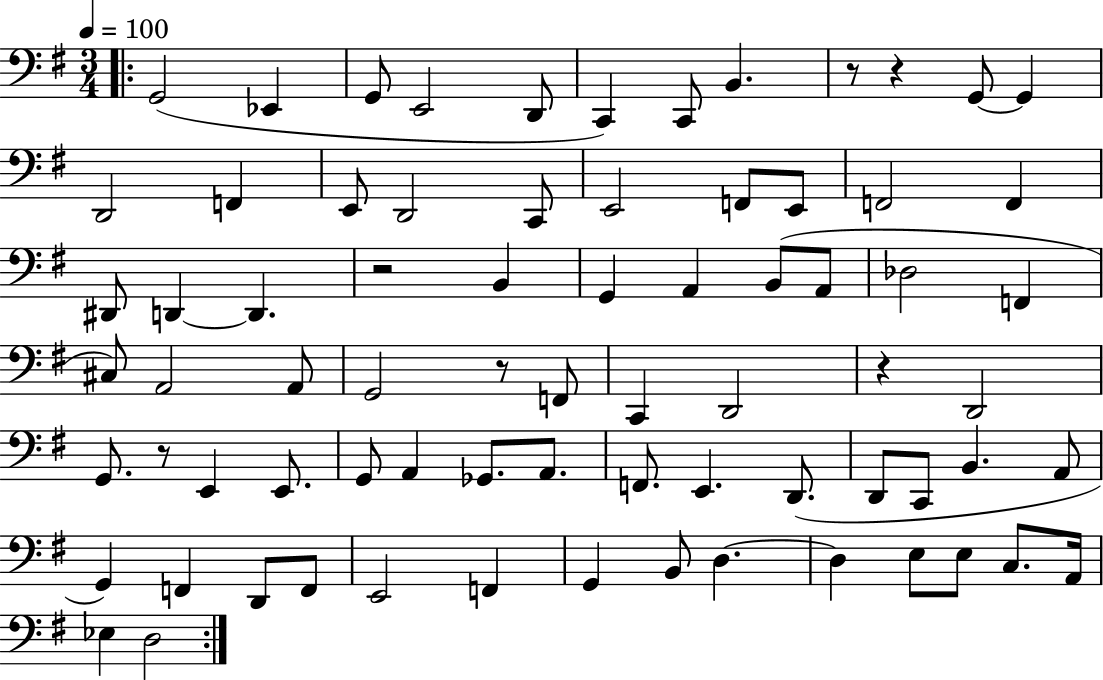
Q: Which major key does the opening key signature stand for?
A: G major